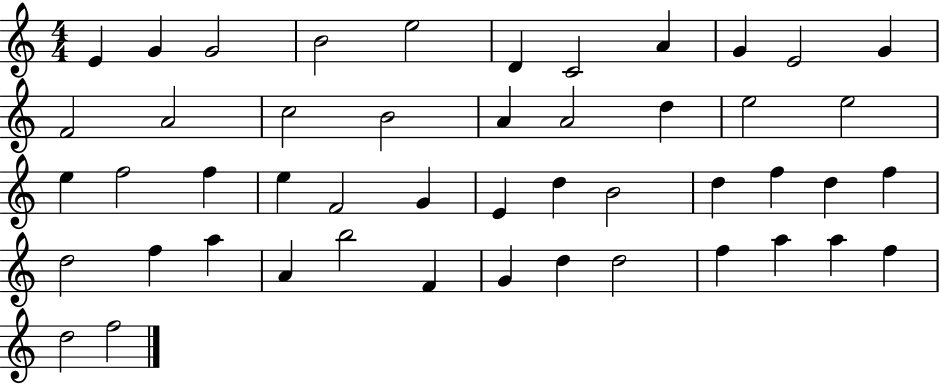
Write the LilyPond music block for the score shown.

{
  \clef treble
  \numericTimeSignature
  \time 4/4
  \key c \major
  e'4 g'4 g'2 | b'2 e''2 | d'4 c'2 a'4 | g'4 e'2 g'4 | \break f'2 a'2 | c''2 b'2 | a'4 a'2 d''4 | e''2 e''2 | \break e''4 f''2 f''4 | e''4 f'2 g'4 | e'4 d''4 b'2 | d''4 f''4 d''4 f''4 | \break d''2 f''4 a''4 | a'4 b''2 f'4 | g'4 d''4 d''2 | f''4 a''4 a''4 f''4 | \break d''2 f''2 | \bar "|."
}